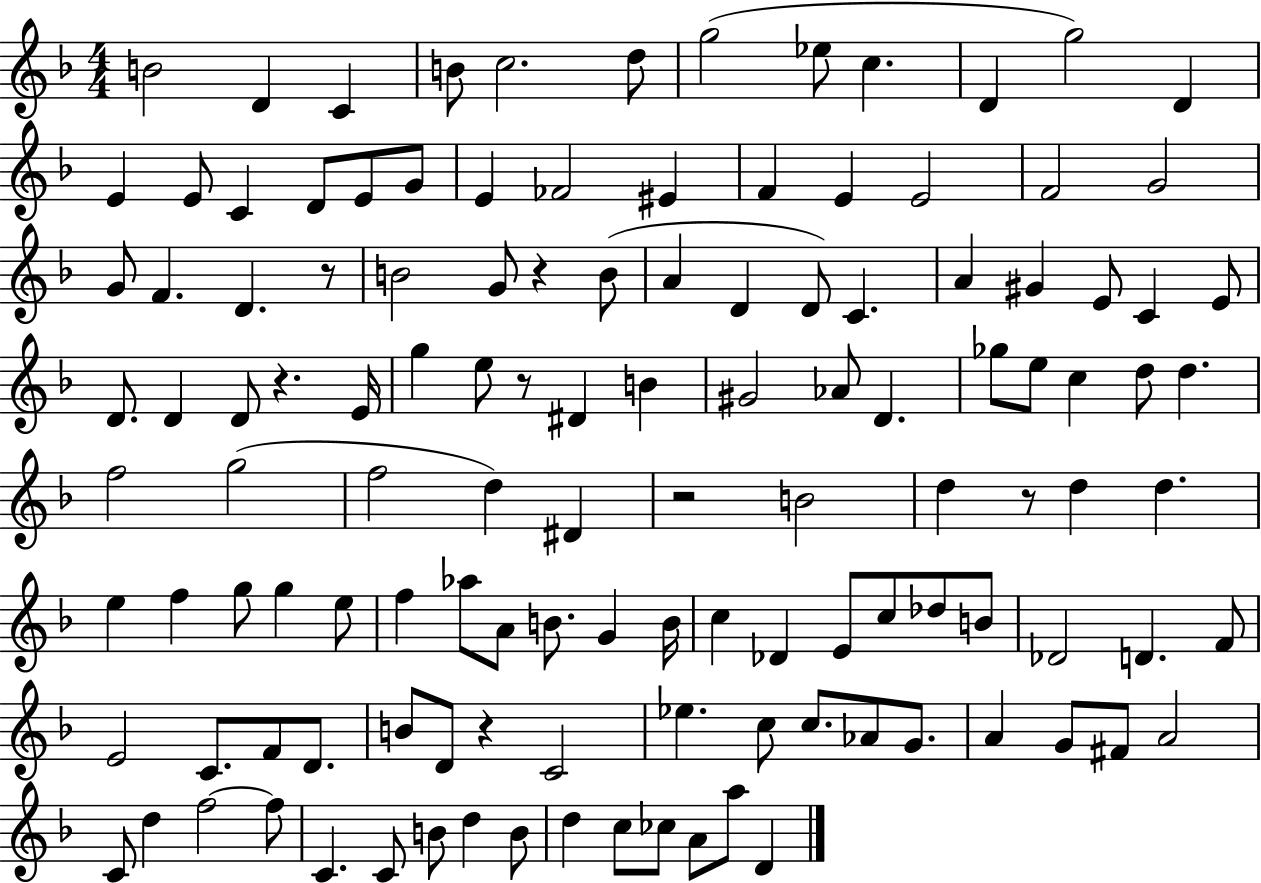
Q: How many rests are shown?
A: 7